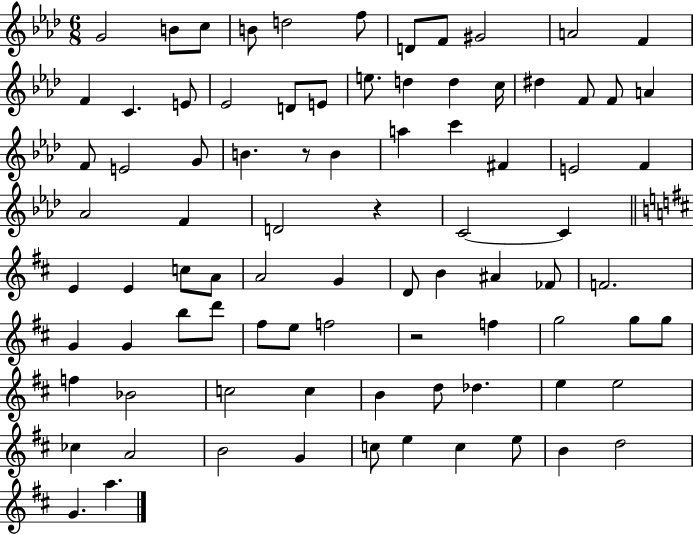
G4/h B4/e C5/e B4/e D5/h F5/e D4/e F4/e G#4/h A4/h F4/q F4/q C4/q. E4/e Eb4/h D4/e E4/e E5/e. D5/q D5/q C5/s D#5/q F4/e F4/e A4/q F4/e E4/h G4/e B4/q. R/e B4/q A5/q C6/q F#4/q E4/h F4/q Ab4/h F4/q D4/h R/q C4/h C4/q E4/q E4/q C5/e A4/e A4/h G4/q D4/e B4/q A#4/q Fb4/e F4/h. G4/q G4/q B5/e D6/e F#5/e E5/e F5/h R/h F5/q G5/h G5/e G5/e F5/q Bb4/h C5/h C5/q B4/q D5/e Db5/q. E5/q E5/h Cb5/q A4/h B4/h G4/q C5/e E5/q C5/q E5/e B4/q D5/h G4/q. A5/q.